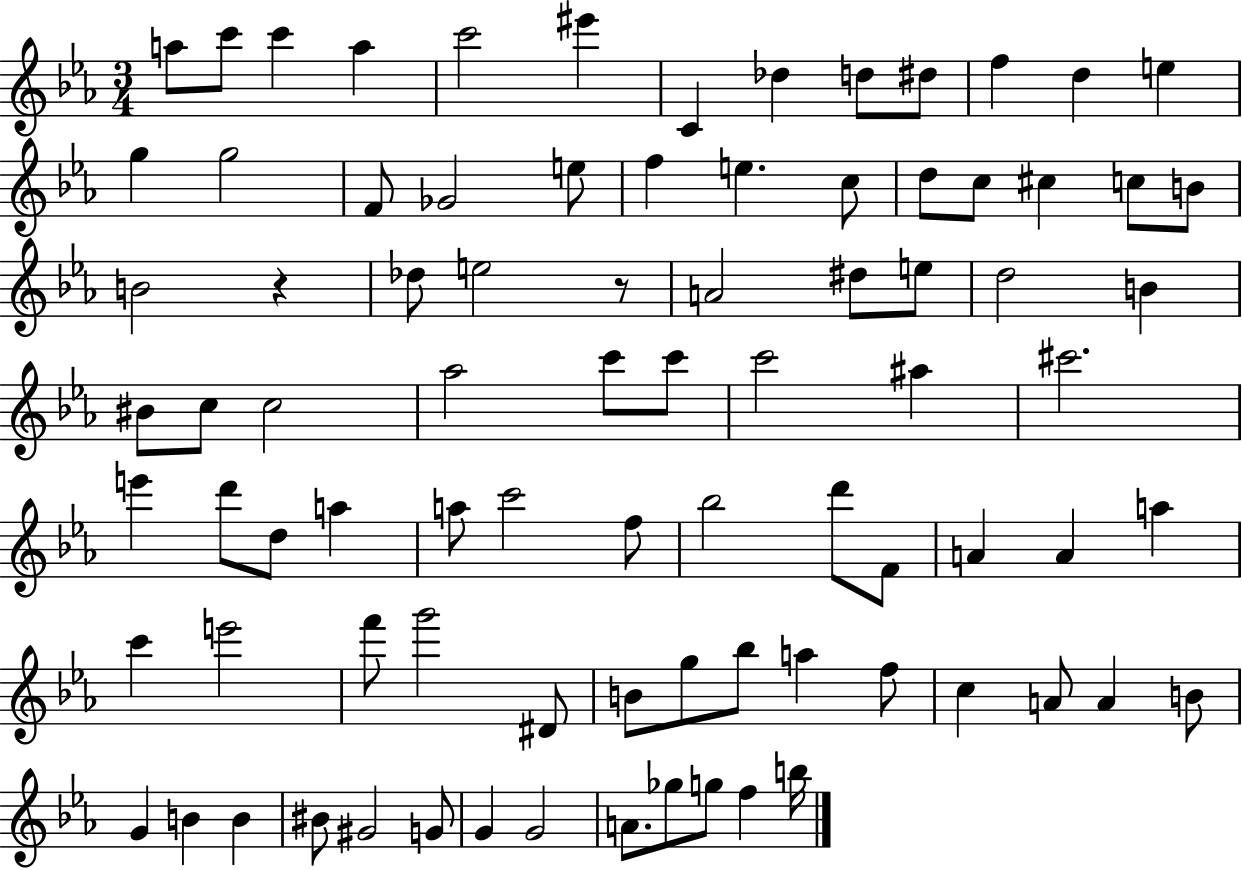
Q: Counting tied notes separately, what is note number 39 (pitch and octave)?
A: C6